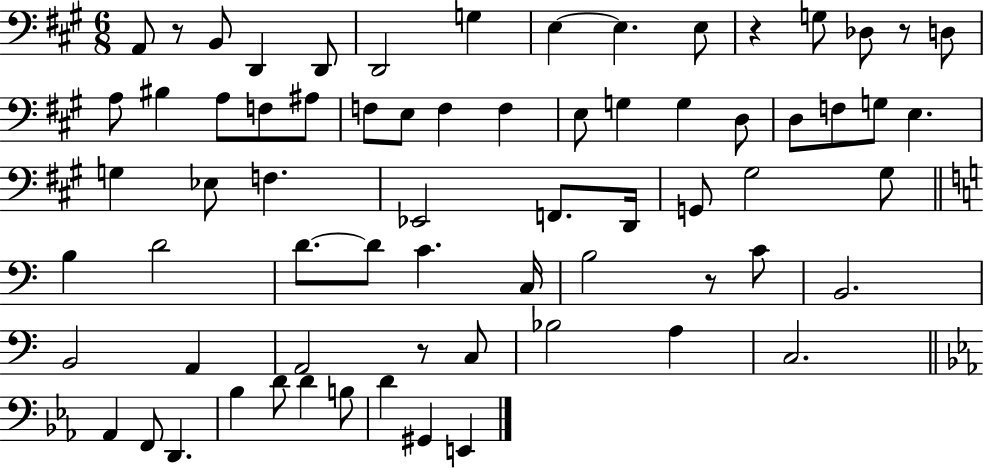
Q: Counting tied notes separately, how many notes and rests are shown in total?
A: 69